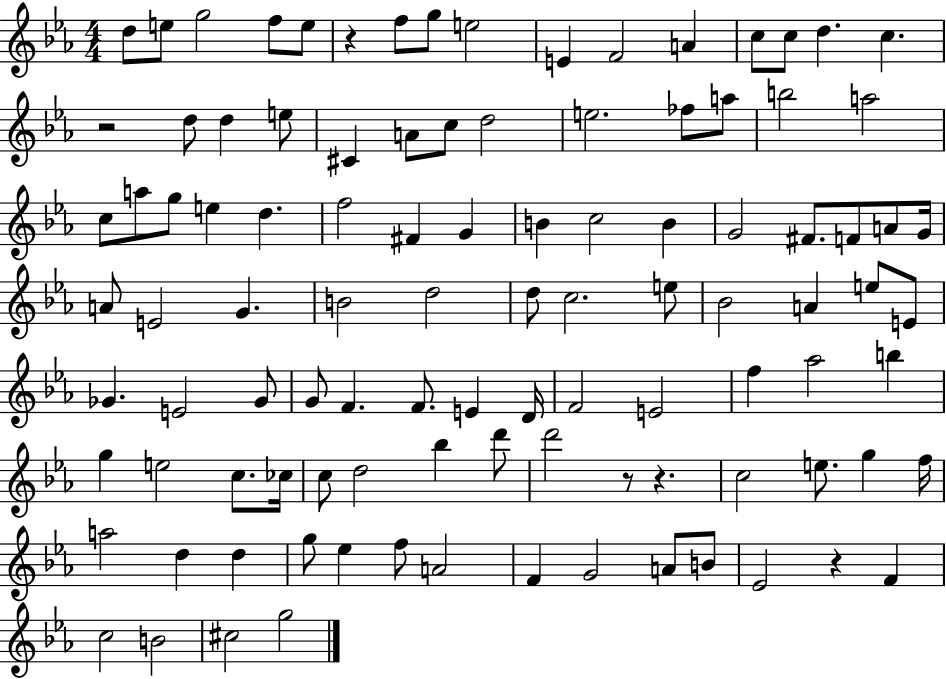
D5/e E5/e G5/h F5/e E5/e R/q F5/e G5/e E5/h E4/q F4/h A4/q C5/e C5/e D5/q. C5/q. R/h D5/e D5/q E5/e C#4/q A4/e C5/e D5/h E5/h. Fb5/e A5/e B5/h A5/h C5/e A5/e G5/e E5/q D5/q. F5/h F#4/q G4/q B4/q C5/h B4/q G4/h F#4/e. F4/e A4/e G4/s A4/e E4/h G4/q. B4/h D5/h D5/e C5/h. E5/e Bb4/h A4/q E5/e E4/e Gb4/q. E4/h Gb4/e G4/e F4/q. F4/e. E4/q D4/s F4/h E4/h F5/q Ab5/h B5/q G5/q E5/h C5/e. Cb5/s C5/e D5/h Bb5/q D6/e D6/h R/e R/q. C5/h E5/e. G5/q F5/s A5/h D5/q D5/q G5/e Eb5/q F5/e A4/h F4/q G4/h A4/e B4/e Eb4/h R/q F4/q C5/h B4/h C#5/h G5/h